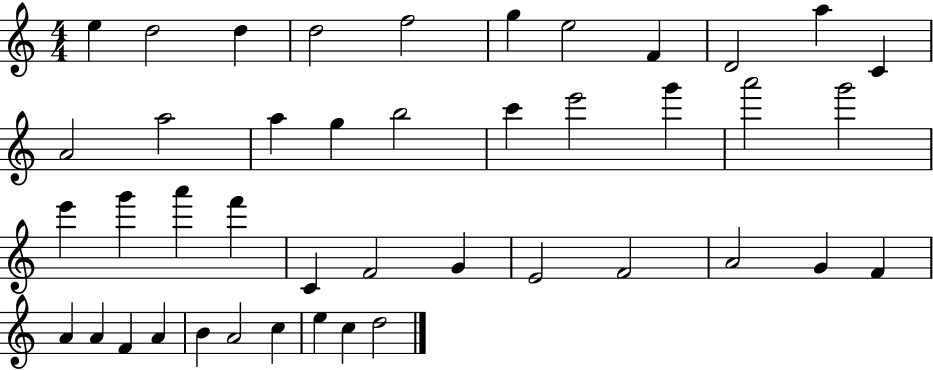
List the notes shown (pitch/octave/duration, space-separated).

E5/q D5/h D5/q D5/h F5/h G5/q E5/h F4/q D4/h A5/q C4/q A4/h A5/h A5/q G5/q B5/h C6/q E6/h G6/q A6/h G6/h E6/q G6/q A6/q F6/q C4/q F4/h G4/q E4/h F4/h A4/h G4/q F4/q A4/q A4/q F4/q A4/q B4/q A4/h C5/q E5/q C5/q D5/h